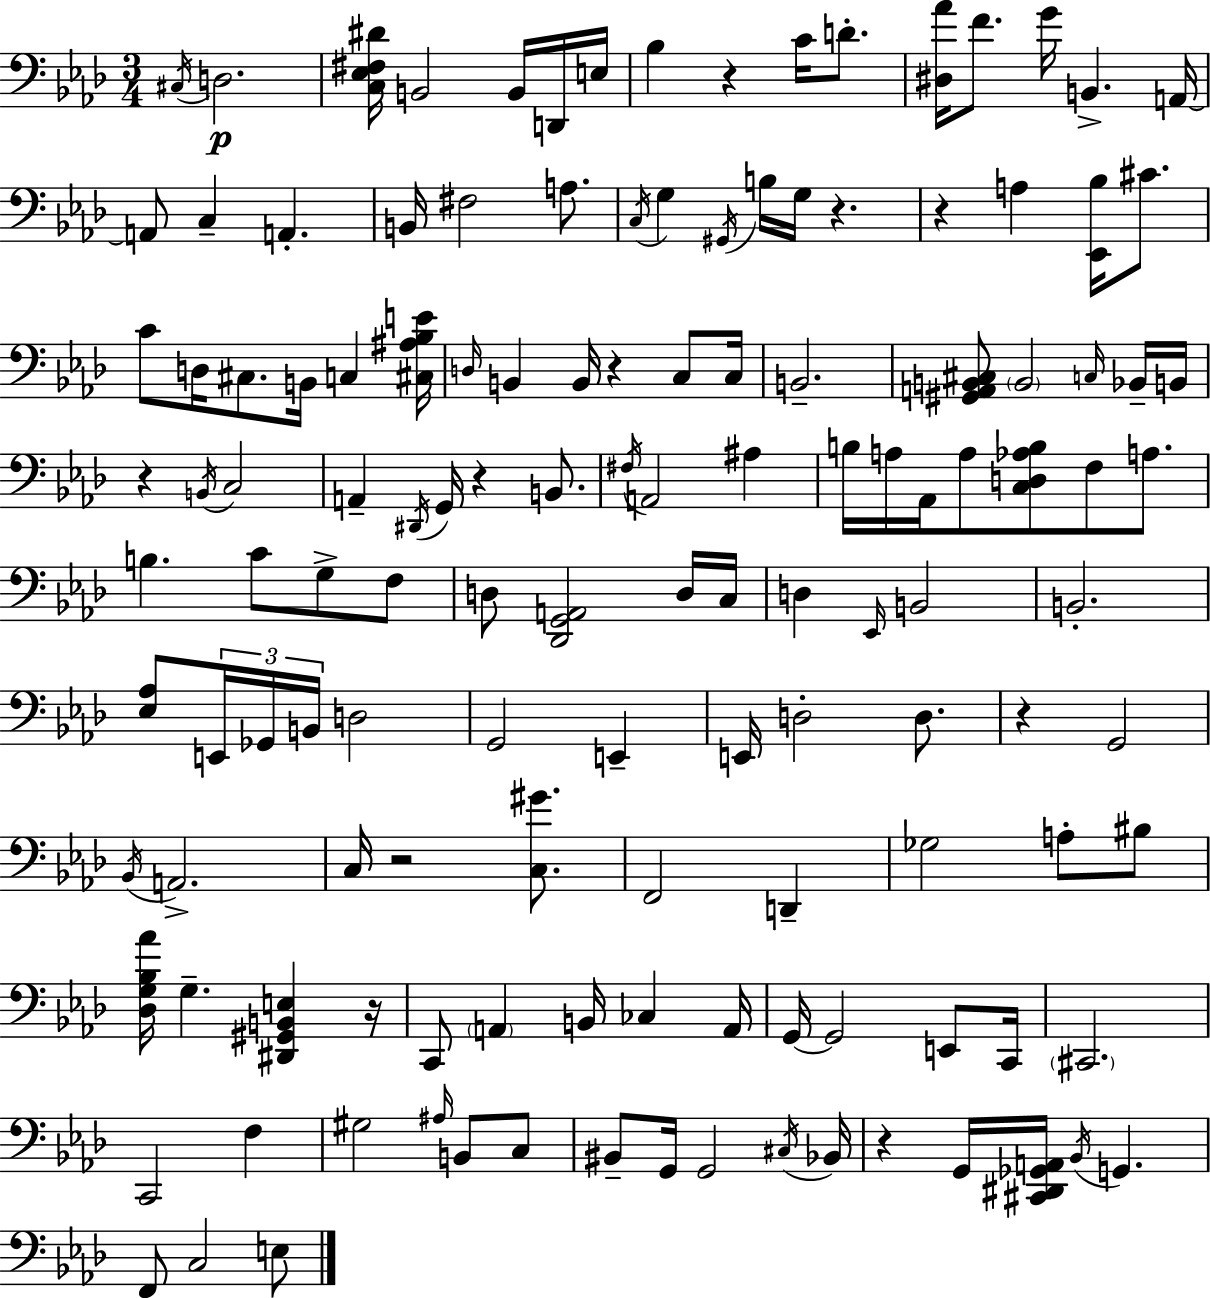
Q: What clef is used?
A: bass